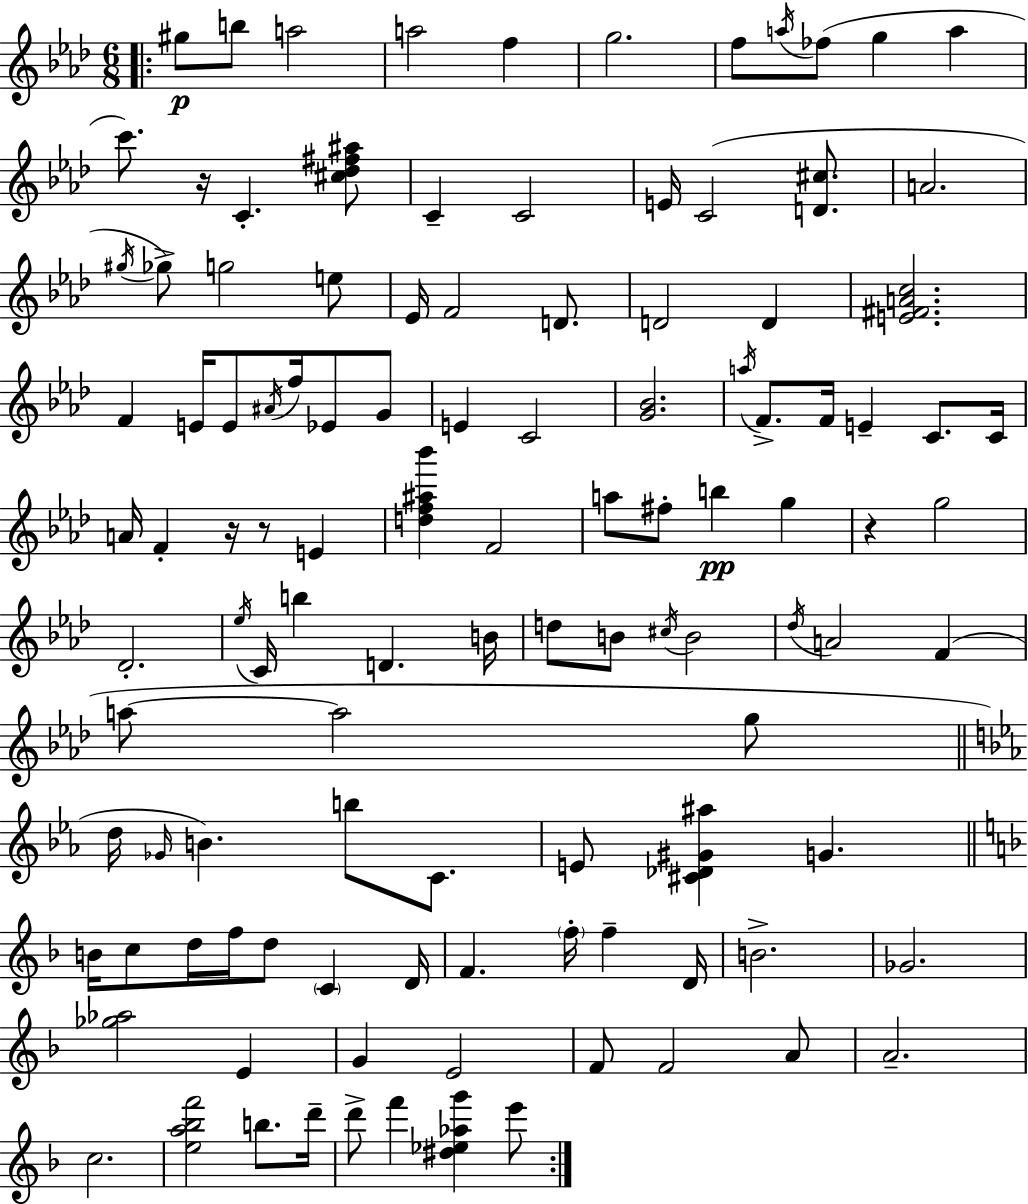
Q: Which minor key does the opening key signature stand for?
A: F minor